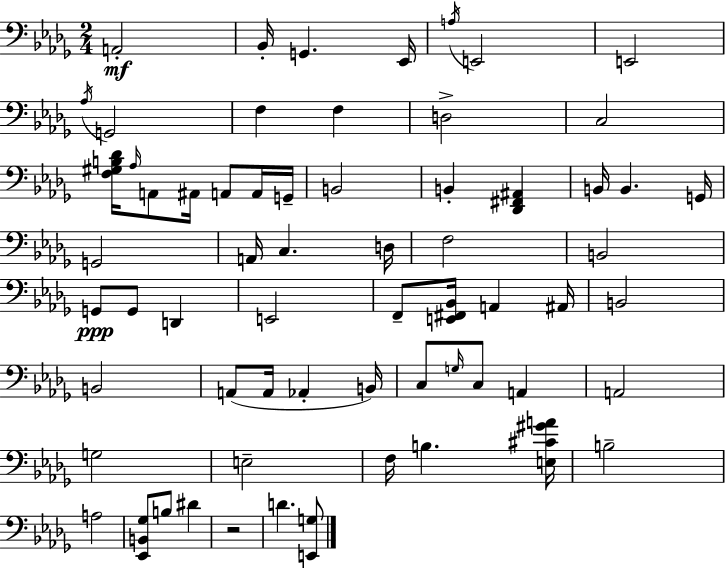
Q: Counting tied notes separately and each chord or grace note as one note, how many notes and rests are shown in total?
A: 64